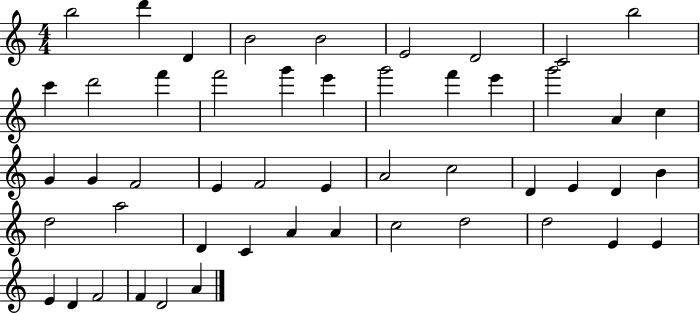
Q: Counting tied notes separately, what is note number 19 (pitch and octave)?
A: G6